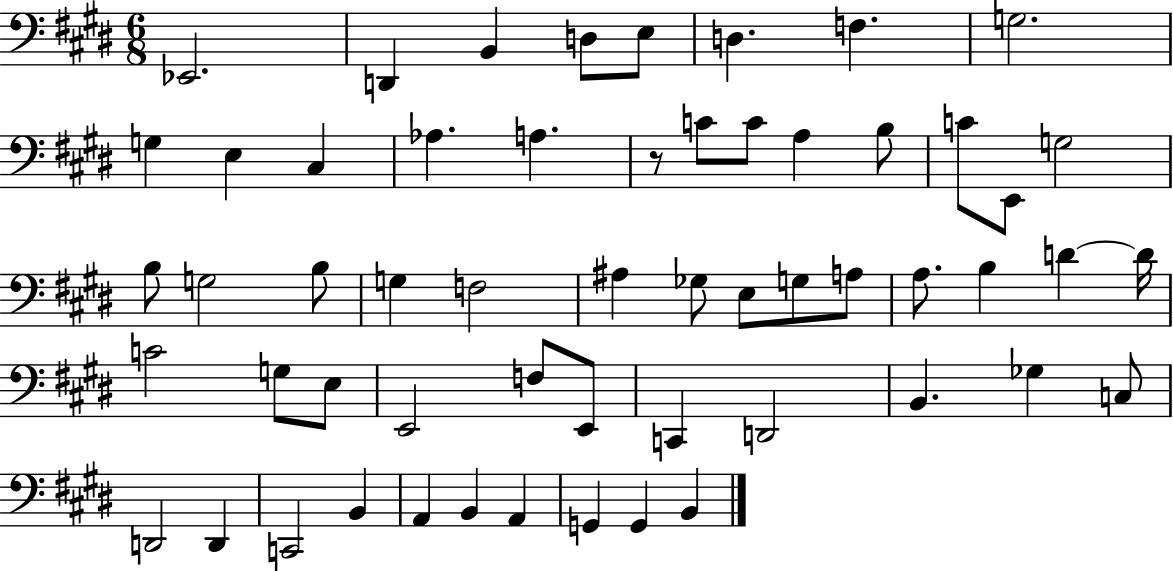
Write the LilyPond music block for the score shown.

{
  \clef bass
  \numericTimeSignature
  \time 6/8
  \key e \major
  ees,2. | d,4 b,4 d8 e8 | d4. f4. | g2. | \break g4 e4 cis4 | aes4. a4. | r8 c'8 c'8 a4 b8 | c'8 e,8 g2 | \break b8 g2 b8 | g4 f2 | ais4 ges8 e8 g8 a8 | a8. b4 d'4~ d'16 | \break c'2 g8 e8 | e,2 f8 e,8 | c,4 d,2 | b,4. ges4 c8 | \break d,2 d,4 | c,2 b,4 | a,4 b,4 a,4 | g,4 g,4 b,4 | \break \bar "|."
}